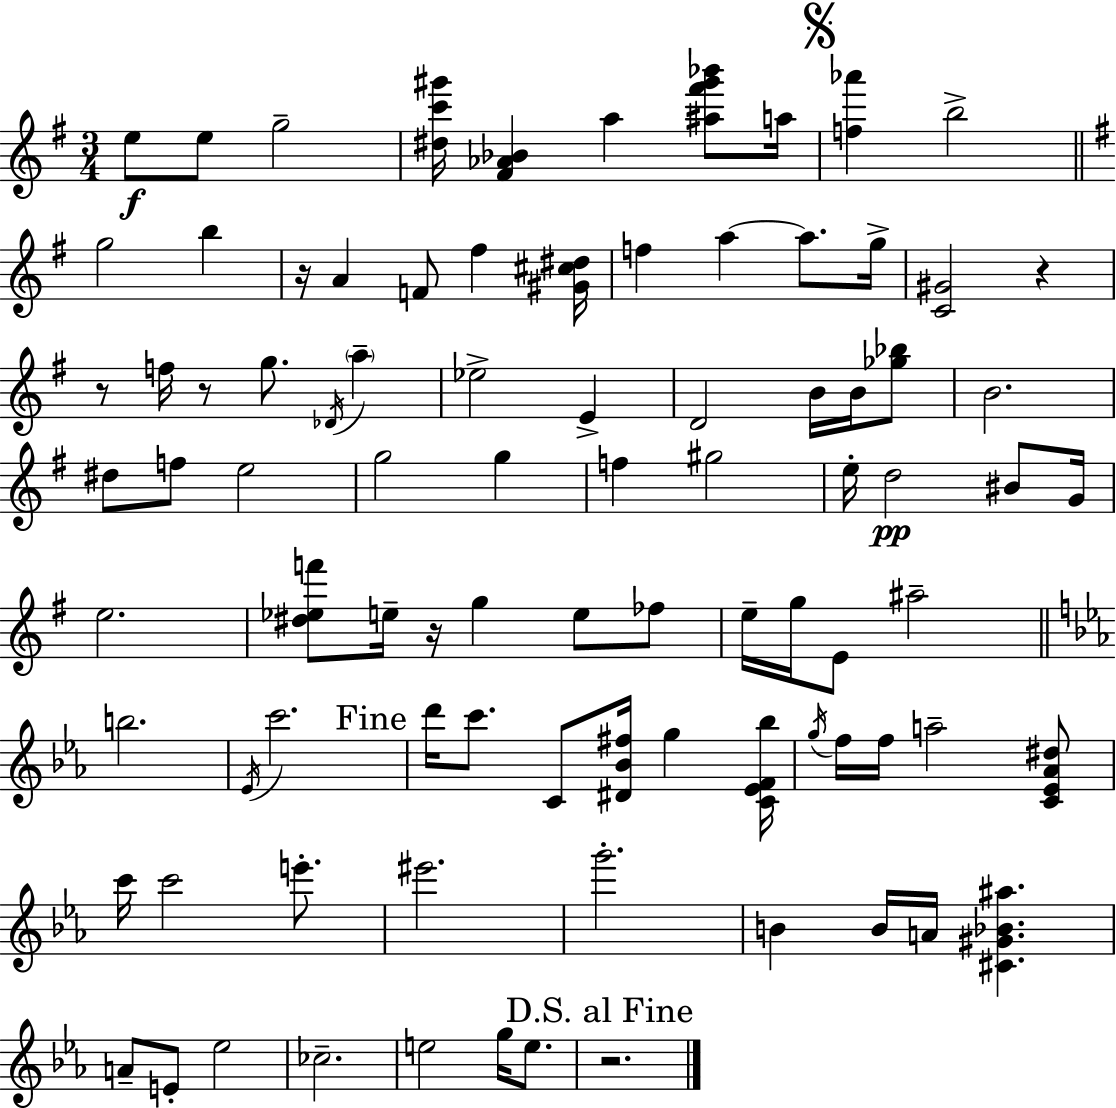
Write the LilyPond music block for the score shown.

{
  \clef treble
  \numericTimeSignature
  \time 3/4
  \key g \major
  e''8\f e''8 g''2-- | <dis'' c''' gis'''>16 <fis' aes' bes'>4 a''4 <ais'' fis''' gis''' bes'''>8 a''16 | \mark \markup { \musicglyph "scripts.segno" } <f'' aes'''>4 b''2-> | \bar "||" \break \key g \major g''2 b''4 | r16 a'4 f'8 fis''4 <gis' cis'' dis''>16 | f''4 a''4~ a''8. g''16-> | <c' gis'>2 r4 | \break r8 f''16 r8 g''8. \acciaccatura { des'16 } \parenthesize a''4-- | ees''2-> e'4-> | d'2 b'16 b'16 <ges'' bes''>8 | b'2. | \break dis''8 f''8 e''2 | g''2 g''4 | f''4 gis''2 | e''16-. d''2\pp bis'8 g'16 | \break e''2. | <dis'' ees'' f'''>8 e''16-- r16 g''4 e''8 fes''8 | e''16-- g''16 e'8 ais''2-- | \bar "||" \break \key c \minor b''2. | \acciaccatura { ees'16 } c'''2. | \once \override Score.RehearsalMark.break-visibility = #begin-of-line-invisible \once \override Score.RehearsalMark.self-alignment-X = #RIGHT \mark "Fine" d'''16 c'''8. c'8 <dis' bes' fis''>16 g''4 <c' ees' f' bes''>16 | \acciaccatura { g''16 } f''16 f''16 a''2-- <c' ees' aes' dis''>8 | \break c'''16 c'''2 e'''8.-. | eis'''2. | g'''2.-. | b'4 b'16 a'16 <cis' gis' bes' ais''>4. | \break a'8-- e'8-. ees''2 | ces''2.-- | e''2 g''16 e''8. | r2. | \break \once \override Score.RehearsalMark.break-visibility = #begin-of-line-invisible \once \override Score.RehearsalMark.self-alignment-X = #RIGHT \mark "D.S. al Fine" \bar "|."
}